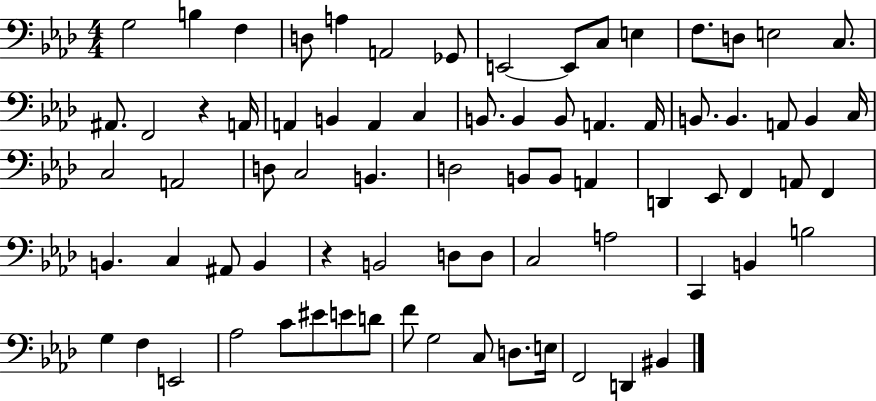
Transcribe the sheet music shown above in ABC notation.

X:1
T:
M:4/4
L:1/8
K:Ab clef=bass
G,4 =B,2 F,2 | =D, =A,2 =A,,4 _G,, | =E,,4- =E,, C, =E,2 | F,3/2 =D, =E,4 C,3/2 |
^A,,3/2 F,,4 z2 =A,,/2 | =A,,2 =B,,2 =A,,2 C,2 | =B,,3/2 =B,,2 =B,, =A,,3 =A,,/2 | =B,,3/2 =B,,3 =A,, =B,,2 C,/2 |
C,4 =A,,4 | =D, C,4 =B,,3 | =D,4 =B,, =B,, =A,,2 | =D,,2 E,, F,,2 =A,, F,,2 |
=B,,3 C,2 ^A,, =B,,2 | z2 =B,,4 =D, =D, | C,4 =A,4 | C,,2 =B,,2 =B,4 |
G,2 F,2 =E,,4 | A,4 C ^E =E =D | F G,4 C, =D,3/2 =E,/2 | F,,4 =D,,2 ^B,,2 |]